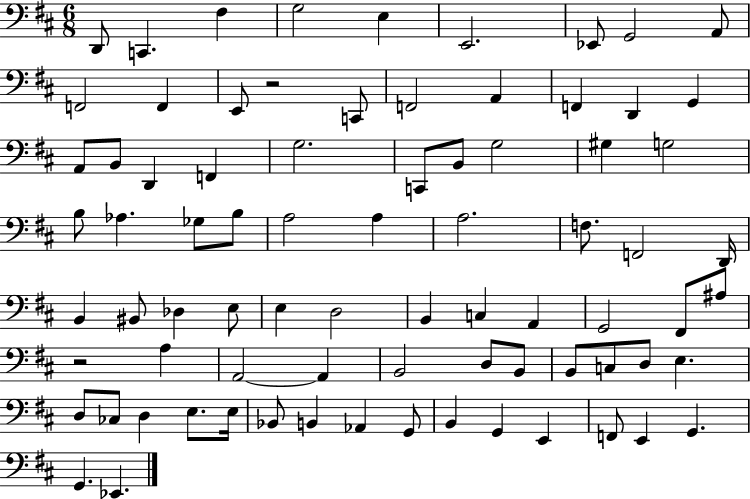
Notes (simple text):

D2/e C2/q. F#3/q G3/h E3/q E2/h. Eb2/e G2/h A2/e F2/h F2/q E2/e R/h C2/e F2/h A2/q F2/q D2/q G2/q A2/e B2/e D2/q F2/q G3/h. C2/e B2/e G3/h G#3/q G3/h B3/e Ab3/q. Gb3/e B3/e A3/h A3/q A3/h. F3/e. F2/h D2/s B2/q B#2/e Db3/q E3/e E3/q D3/h B2/q C3/q A2/q G2/h F#2/e A#3/e R/h A3/q A2/h A2/q B2/h D3/e B2/e B2/e C3/e D3/e E3/q. D3/e Cb3/e D3/q E3/e. E3/s Bb2/e B2/q Ab2/q G2/e B2/q G2/q E2/q F2/e E2/q G2/q. G2/q. Eb2/q.